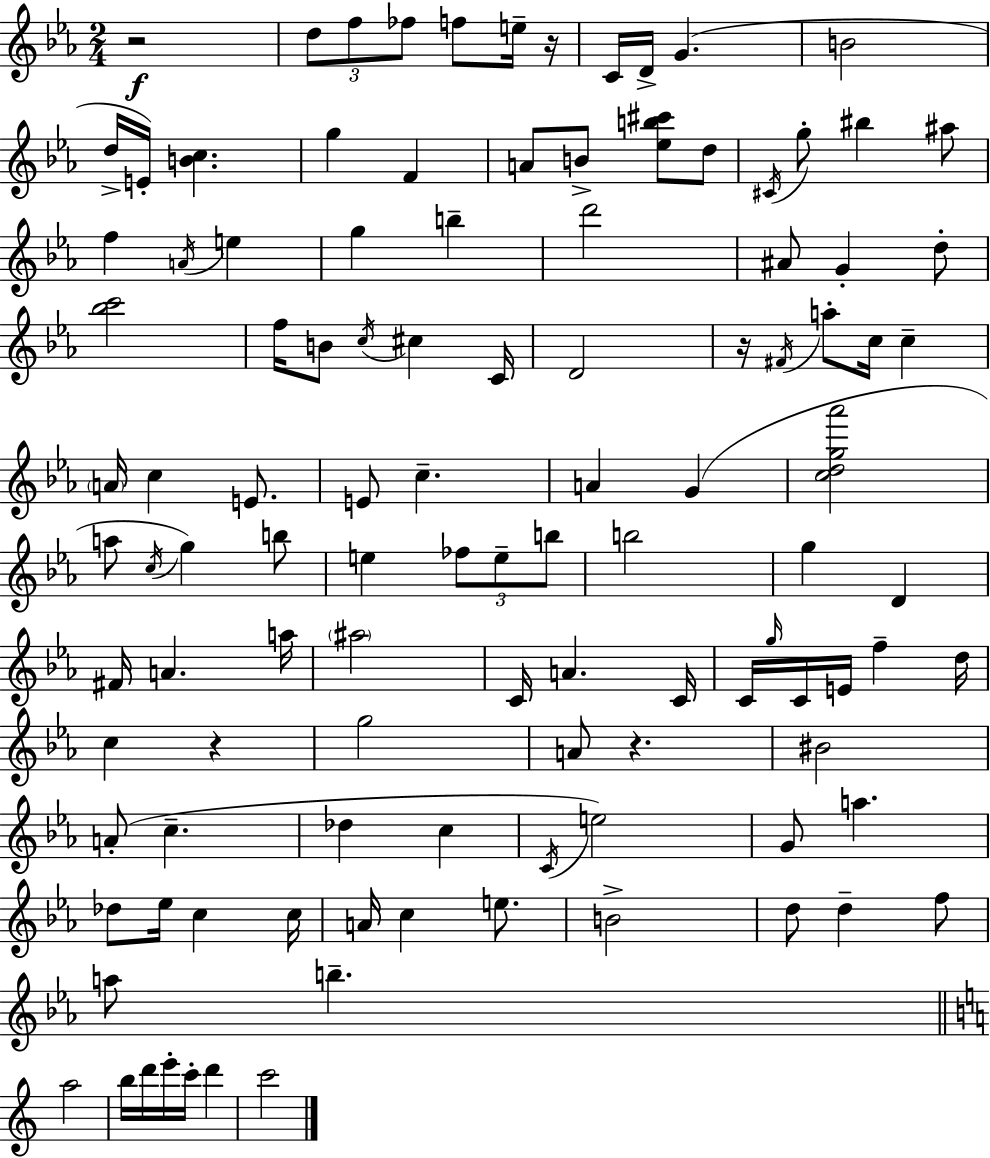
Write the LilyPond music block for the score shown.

{
  \clef treble
  \numericTimeSignature
  \time 2/4
  \key c \minor
  r2\f | \tuplet 3/2 { d''8 f''8 fes''8 } f''8 e''16-- r16 | c'16 d'16-> g'4.( | b'2 | \break d''16-> e'16-.) <b' c''>4. | g''4 f'4 | a'8 b'8-> <ees'' b'' cis'''>8 d''8 | \acciaccatura { cis'16 } g''8-. bis''4 ais''8 | \break f''4 \acciaccatura { a'16 } e''4 | g''4 b''4-- | d'''2 | ais'8 g'4-. d''8-. | \break <bes'' c'''>2 | f''16 b'8 \acciaccatura { c''16 } cis''4 c'16 | d'2 | r16 \acciaccatura { fis'16 } a''8-. c''16 c''4-- | \break \parenthesize a'16 c''4 e'8. | e'8 c''4.-- | a'4 g'4( | <c'' d'' g'' aes'''>2 | \break a''8 \acciaccatura { c''16 } g''4) b''8 | e''4 \tuplet 3/2 { fes''8 e''8-- b''8 } | b''2 | g''4 d'4 | \break fis'16 a'4. a''16 | \parenthesize ais''2 | c'16 a'4. c'16 | c'16 \grace { g''16 } c'16 e'16 f''4-- d''16 | \break c''4 r4 | g''2 | a'8 r4. | bis'2 | \break a'8-.( c''4.-- | des''4 c''4 | \acciaccatura { c'16 }) e''2 | g'8 a''4. | \break des''8 ees''16 c''4 c''16 | a'16 c''4 e''8. | b'2-> | d''8 d''4-- f''8 | \break a''8 b''4.-- | \bar "||" \break \key c \major a''2 | b''16 d'''16 e'''16-. c'''16-. d'''4 | c'''2 | \bar "|."
}